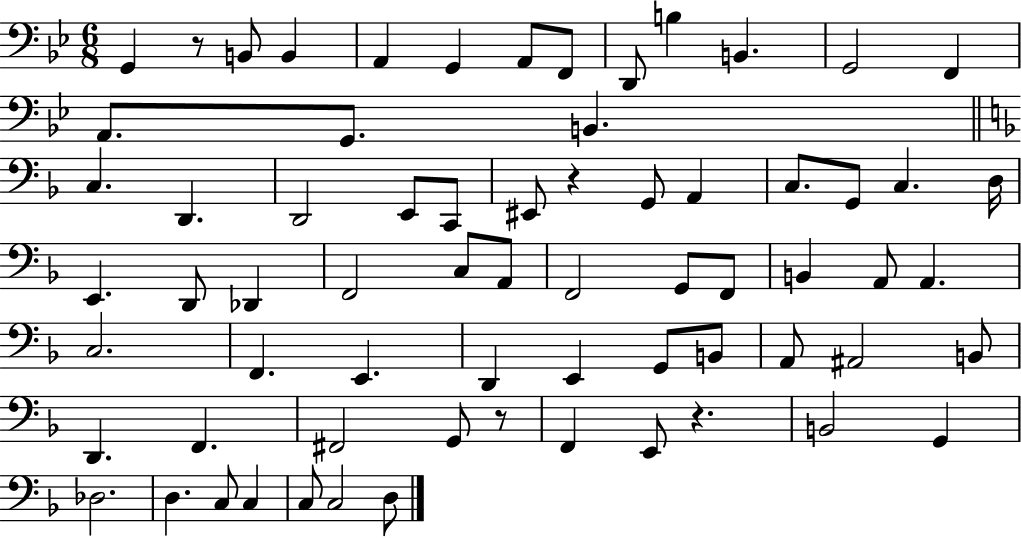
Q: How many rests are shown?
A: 4